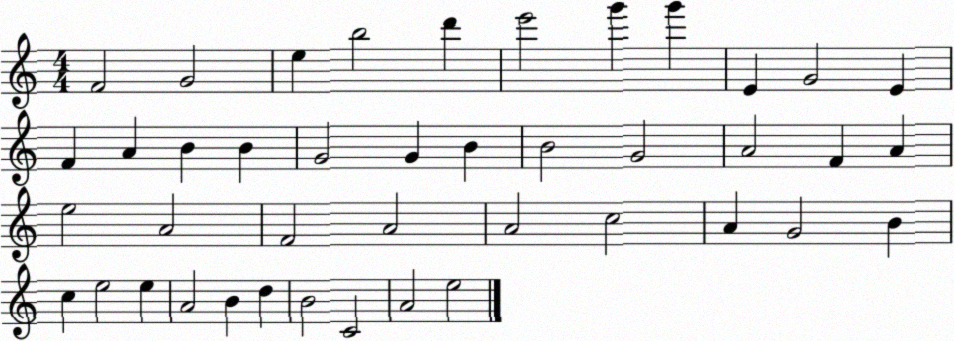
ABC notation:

X:1
T:
M:4/4
L:1/8
K:C
F4 G4 | e2 b4 d'2 | e'4 g'2 g'2 | E2 G4 E2 |
F2 A2 B2 B2 | G4 G2 B2 | B4 G4 | A4 F2 A2 |
e4 A4 | F4 A4 | A4 c4 | A2 G4 B2 |
c2 e4 e2 | A4 B2 d2 | B4 C4 | A4 e4 |]